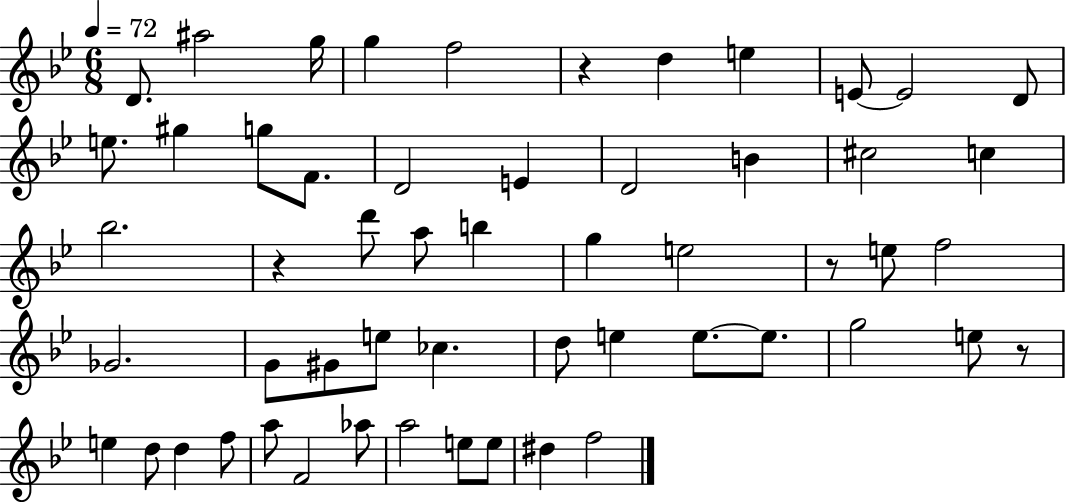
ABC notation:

X:1
T:
M:6/8
L:1/8
Q:1/4=72
K:Bb
D3/2 ^a4 g/2 | g2 f4 | z2 d2 =e2 | =E- =E4 D |
=e3/2 ^g2 =g F3/2 | D4 =E2 | D4 =B2 | ^c4 =c2 |
b6 | z2 d' a =b2 | g2 =e4 | z =e f4 |
_G6 | G ^G =e _c3 | d =e2 =e3/2- =e3/2 | g4 =e z |
=e2 d d2 f | a F4 _a | a4 =e =e | ^d2 f4 |]